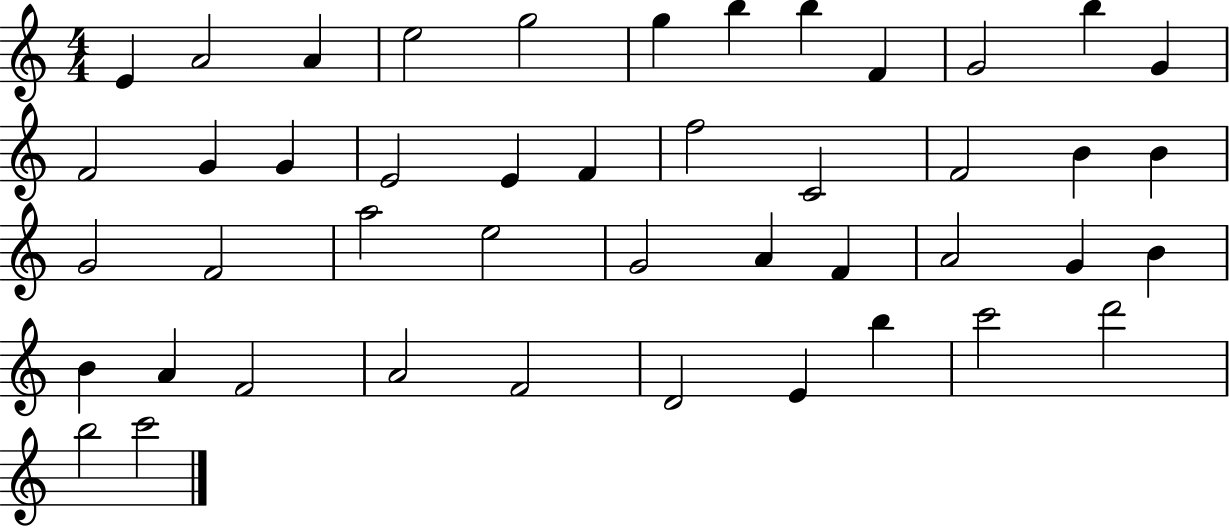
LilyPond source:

{
  \clef treble
  \numericTimeSignature
  \time 4/4
  \key c \major
  e'4 a'2 a'4 | e''2 g''2 | g''4 b''4 b''4 f'4 | g'2 b''4 g'4 | \break f'2 g'4 g'4 | e'2 e'4 f'4 | f''2 c'2 | f'2 b'4 b'4 | \break g'2 f'2 | a''2 e''2 | g'2 a'4 f'4 | a'2 g'4 b'4 | \break b'4 a'4 f'2 | a'2 f'2 | d'2 e'4 b''4 | c'''2 d'''2 | \break b''2 c'''2 | \bar "|."
}